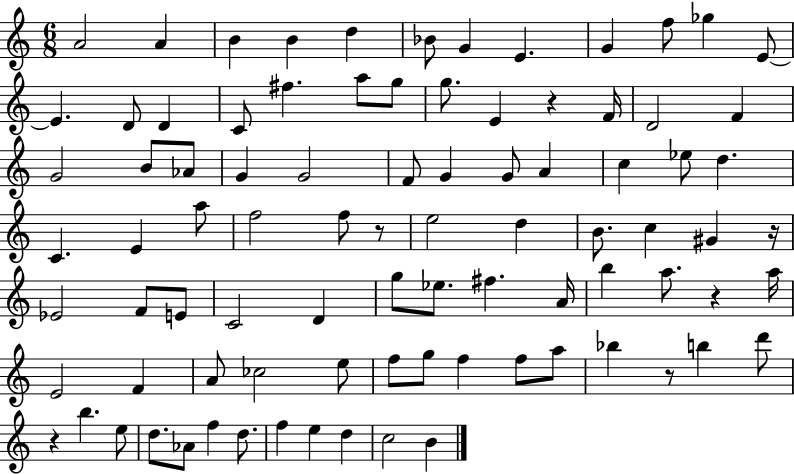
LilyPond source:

{
  \clef treble
  \numericTimeSignature
  \time 6/8
  \key c \major
  a'2 a'4 | b'4 b'4 d''4 | bes'8 g'4 e'4. | g'4 f''8 ges''4 e'8~ | \break e'4. d'8 d'4 | c'8 fis''4. a''8 g''8 | g''8. e'4 r4 f'16 | d'2 f'4 | \break g'2 b'8 aes'8 | g'4 g'2 | f'8 g'4 g'8 a'4 | c''4 ees''8 d''4. | \break c'4. e'4 a''8 | f''2 f''8 r8 | e''2 d''4 | b'8. c''4 gis'4 r16 | \break ees'2 f'8 e'8 | c'2 d'4 | g''8 ees''8. fis''4. a'16 | b''4 a''8. r4 a''16 | \break e'2 f'4 | a'8 ces''2 e''8 | f''8 g''8 f''4 f''8 a''8 | bes''4 r8 b''4 d'''8 | \break r4 b''4. e''8 | d''8. aes'8 f''4 d''8. | f''4 e''4 d''4 | c''2 b'4 | \break \bar "|."
}